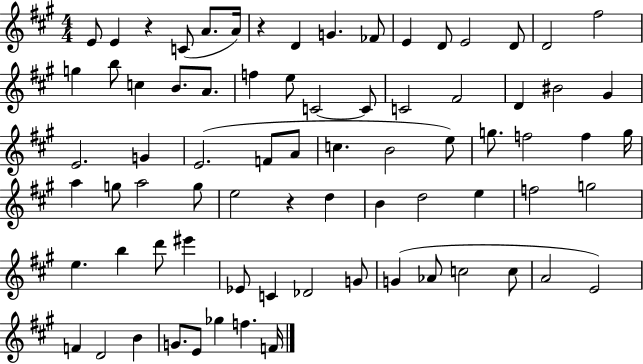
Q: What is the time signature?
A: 4/4